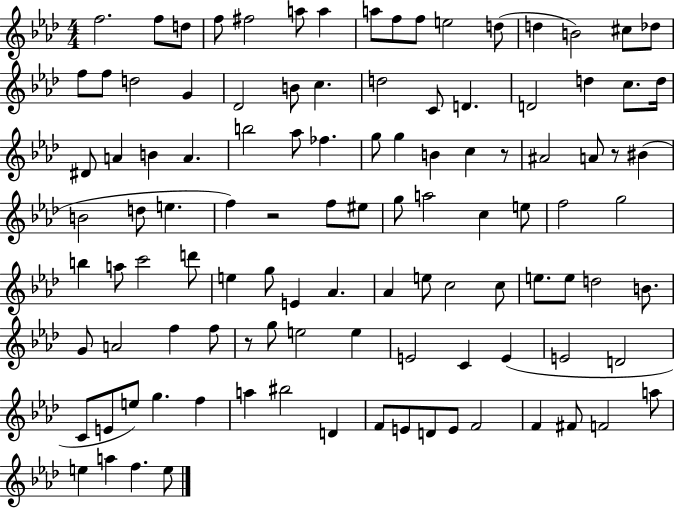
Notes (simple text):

F5/h. F5/e D5/e F5/e F#5/h A5/e A5/q A5/e F5/e F5/e E5/h D5/e D5/q B4/h C#5/e Db5/e F5/e F5/e D5/h G4/q Db4/h B4/e C5/q. D5/h C4/e D4/q. D4/h D5/q C5/e. D5/s D#4/e A4/q B4/q A4/q. B5/h Ab5/e Fb5/q. G5/e G5/q B4/q C5/q R/e A#4/h A4/e R/e B#4/q B4/h D5/e E5/q. F5/q R/h F5/e E#5/e G5/e A5/h C5/q E5/e F5/h G5/h B5/q A5/e C6/h D6/e E5/q G5/e E4/q Ab4/q. Ab4/q E5/e C5/h C5/e E5/e. E5/e D5/h B4/e. G4/e A4/h F5/q F5/e R/e G5/e E5/h E5/q E4/h C4/q E4/q E4/h D4/h C4/e E4/e E5/e G5/q. F5/q A5/q B#5/h D4/q F4/e E4/e D4/e E4/e F4/h F4/q F#4/e F4/h A5/e E5/q A5/q F5/q. E5/e